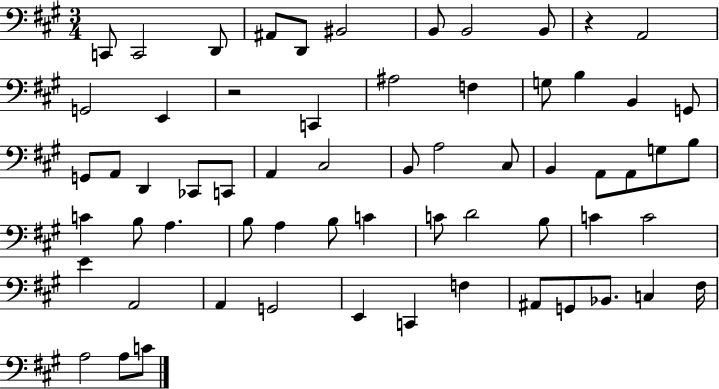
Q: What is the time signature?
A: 3/4